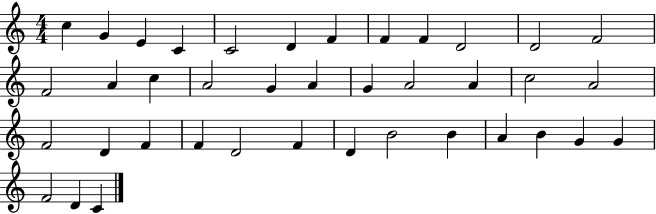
{
  \clef treble
  \numericTimeSignature
  \time 4/4
  \key c \major
  c''4 g'4 e'4 c'4 | c'2 d'4 f'4 | f'4 f'4 d'2 | d'2 f'2 | \break f'2 a'4 c''4 | a'2 g'4 a'4 | g'4 a'2 a'4 | c''2 a'2 | \break f'2 d'4 f'4 | f'4 d'2 f'4 | d'4 b'2 b'4 | a'4 b'4 g'4 g'4 | \break f'2 d'4 c'4 | \bar "|."
}